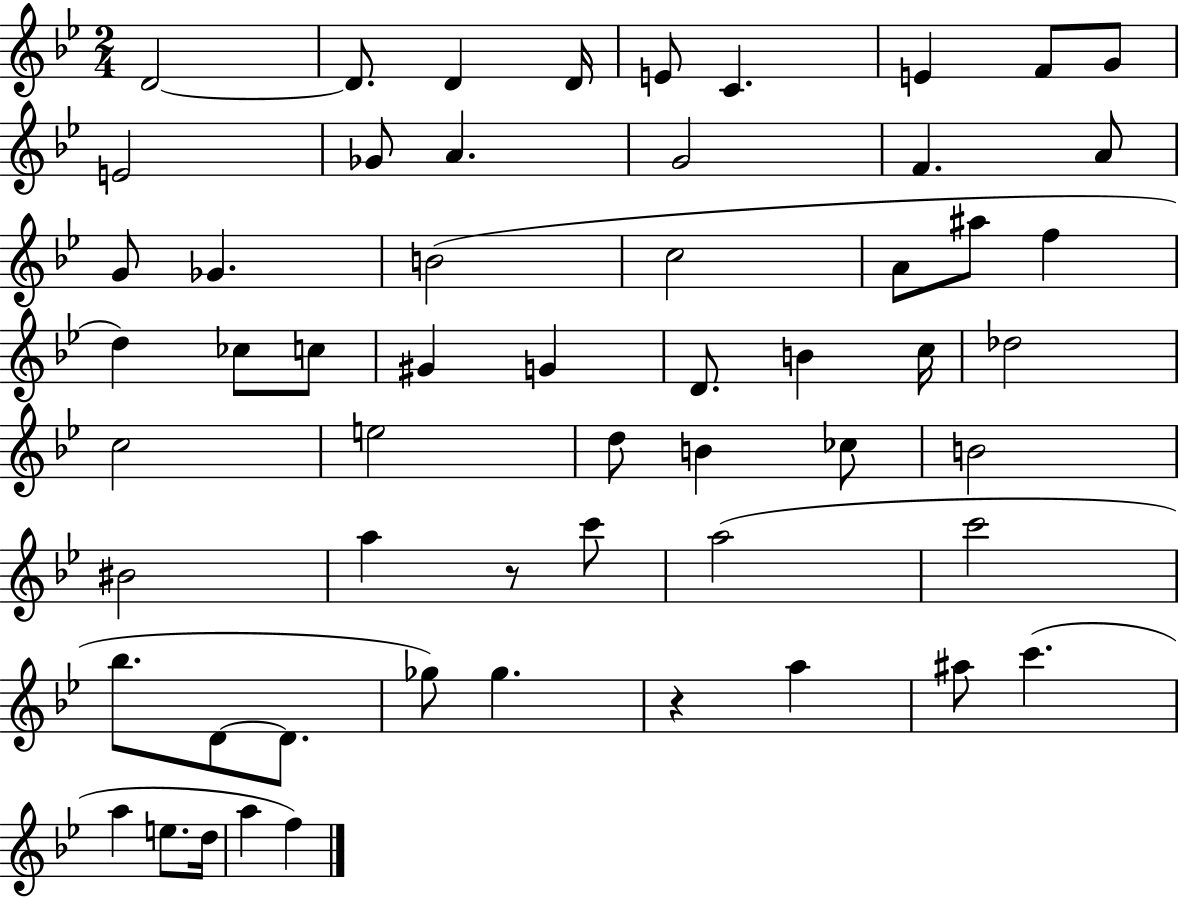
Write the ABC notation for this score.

X:1
T:
M:2/4
L:1/8
K:Bb
D4- | D3/2 D2 D/2 | =E C3 | =E2 F G |
=E4 | _G A3 | G4 | F3 A |
G _G3 | (=B4 | c4 | A ^a f2 |
d2) _c =c | ^G2 =G2 | D3/2 =B2 c/2 | _d4 |
c4 | =e4 | d =B2 _c | =B4 |
^B4 | a2 z c' | (a4 | c'4 |
b3/2 D- D3/2 | _g) _g3 | z2 a2 | ^a (c'3 |
a2 =e3/2 d/2 | a2 f2) |]